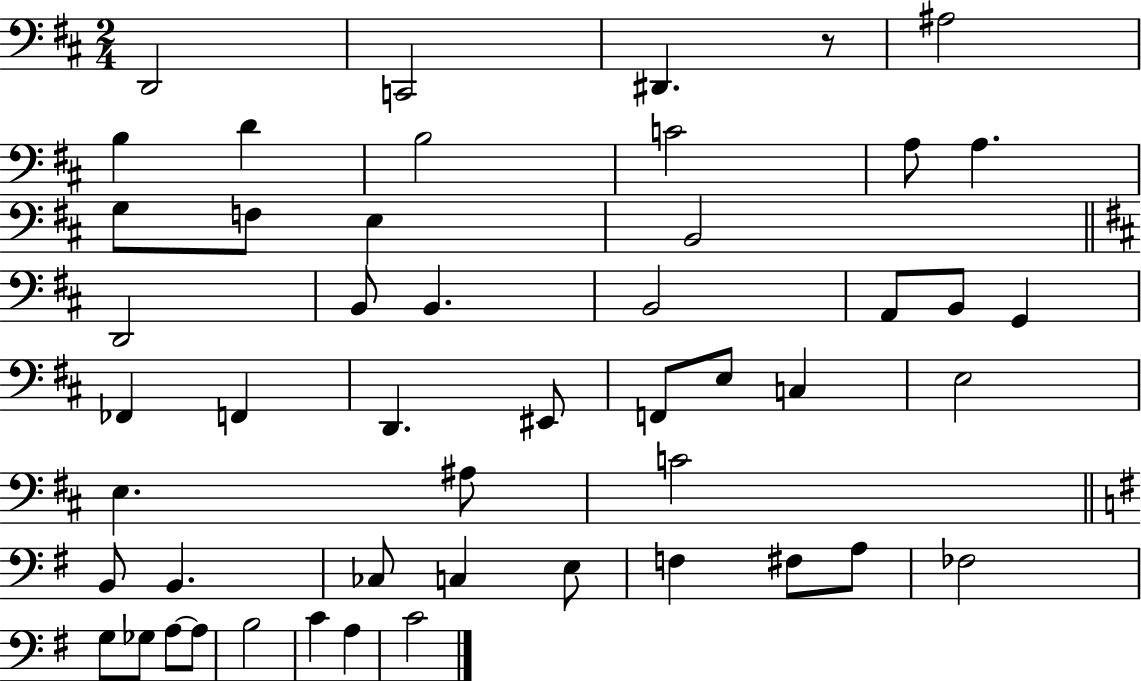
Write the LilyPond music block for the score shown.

{
  \clef bass
  \numericTimeSignature
  \time 2/4
  \key d \major
  d,2 | c,2 | dis,4. r8 | ais2 | \break b4 d'4 | b2 | c'2 | a8 a4. | \break g8 f8 e4 | b,2 | \bar "||" \break \key b \minor d,2 | b,8 b,4. | b,2 | a,8 b,8 g,4 | \break fes,4 f,4 | d,4. eis,8 | f,8 e8 c4 | e2 | \break e4. ais8 | c'2 | \bar "||" \break \key e \minor b,8 b,4. | ces8 c4 e8 | f4 fis8 a8 | fes2 | \break g8 ges8 a8~ a8 | b2 | c'4 a4 | c'2 | \break \bar "|."
}